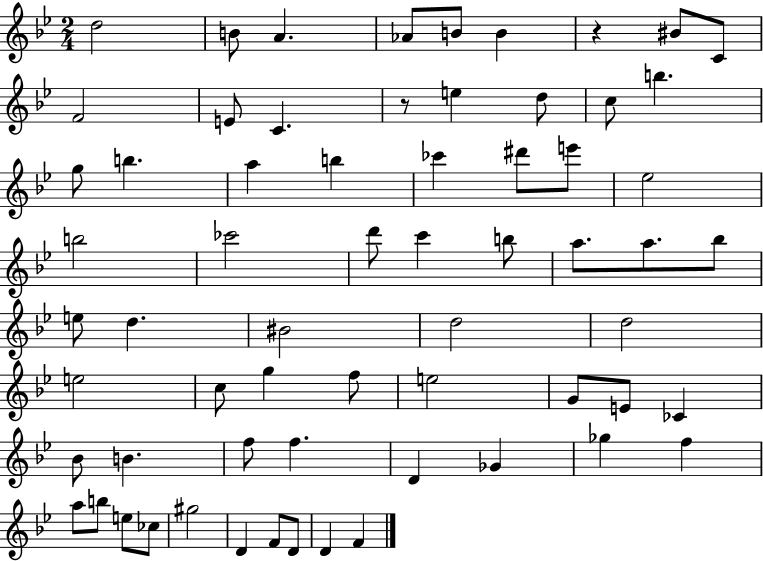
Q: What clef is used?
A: treble